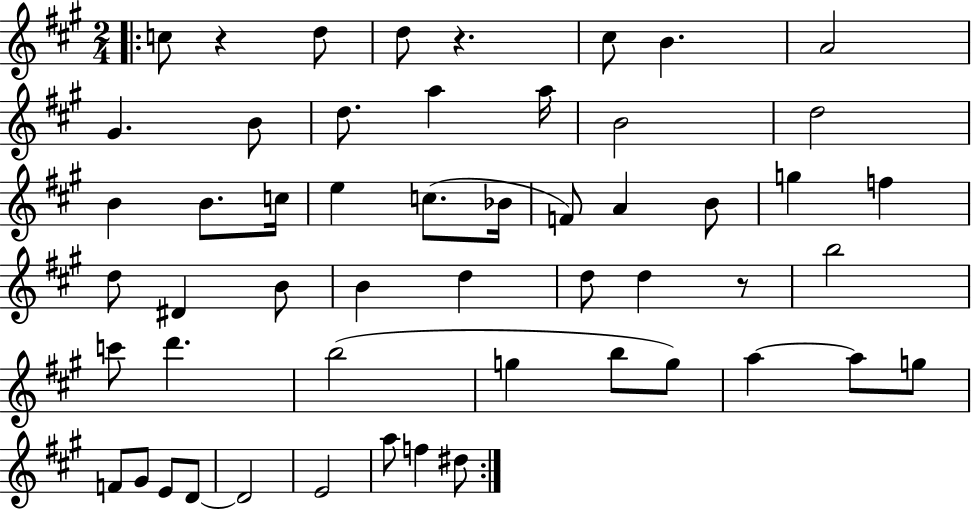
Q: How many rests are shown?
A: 3